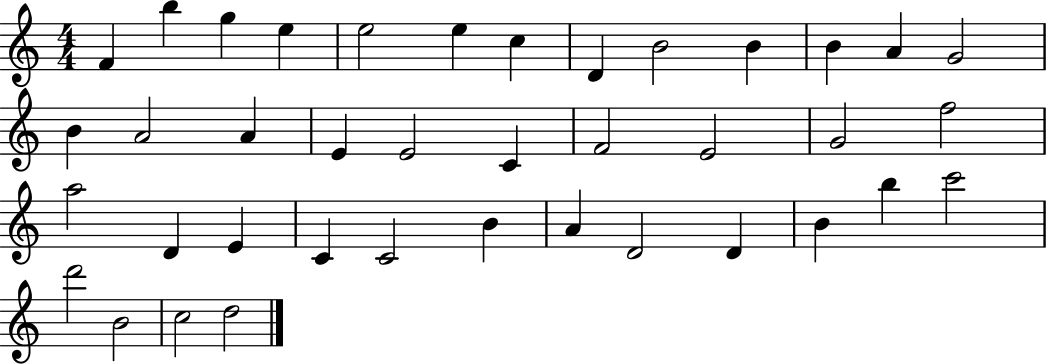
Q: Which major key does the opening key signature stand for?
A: C major